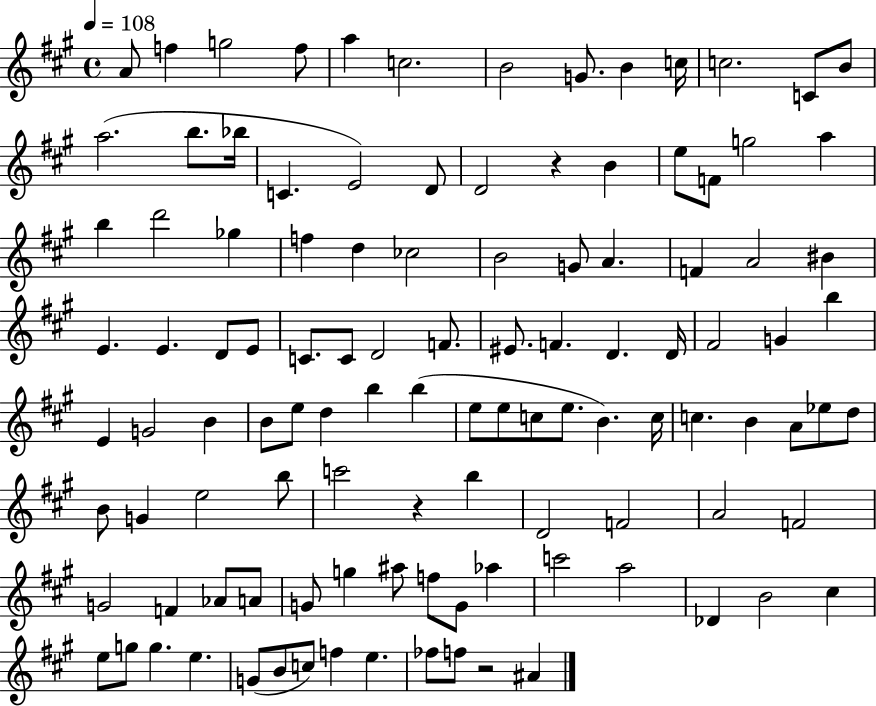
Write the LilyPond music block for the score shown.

{
  \clef treble
  \time 4/4
  \defaultTimeSignature
  \key a \major
  \tempo 4 = 108
  a'8 f''4 g''2 f''8 | a''4 c''2. | b'2 g'8. b'4 c''16 | c''2. c'8 b'8 | \break a''2.( b''8. bes''16 | c'4. e'2) d'8 | d'2 r4 b'4 | e''8 f'8 g''2 a''4 | \break b''4 d'''2 ges''4 | f''4 d''4 ces''2 | b'2 g'8 a'4. | f'4 a'2 bis'4 | \break e'4. e'4. d'8 e'8 | c'8. c'8 d'2 f'8. | eis'8. f'4. d'4. d'16 | fis'2 g'4 b''4 | \break e'4 g'2 b'4 | b'8 e''8 d''4 b''4 b''4( | e''8 e''8 c''8 e''8. b'4.) c''16 | c''4. b'4 a'8 ees''8 d''8 | \break b'8 g'4 e''2 b''8 | c'''2 r4 b''4 | d'2 f'2 | a'2 f'2 | \break g'2 f'4 aes'8 a'8 | g'8 g''4 ais''8 f''8 g'8 aes''4 | c'''2 a''2 | des'4 b'2 cis''4 | \break e''8 g''8 g''4. e''4. | g'8( b'8 c''8) f''4 e''4. | fes''8 f''8 r2 ais'4 | \bar "|."
}